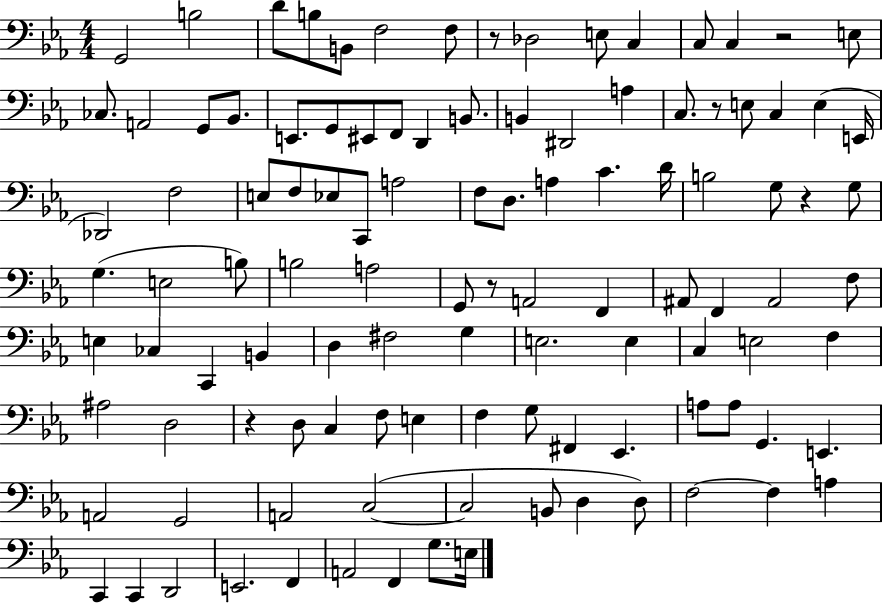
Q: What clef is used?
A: bass